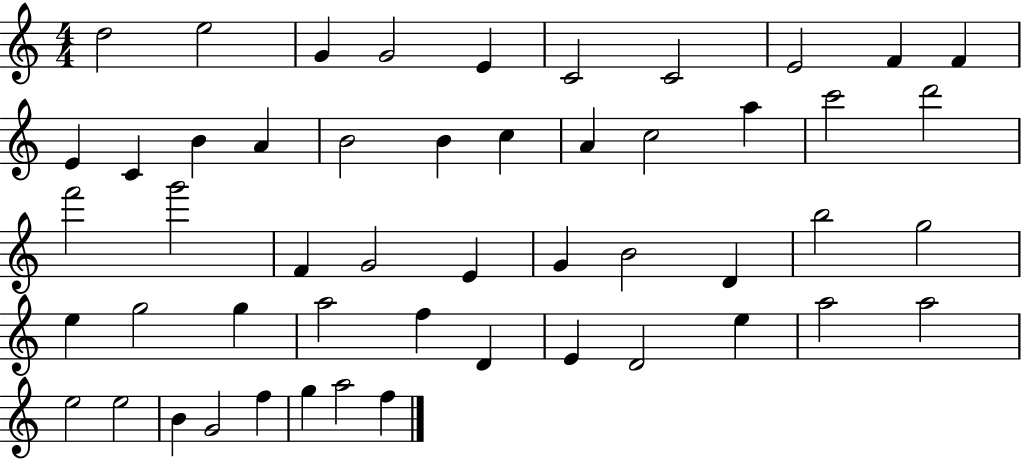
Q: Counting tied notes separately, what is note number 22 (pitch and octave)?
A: D6